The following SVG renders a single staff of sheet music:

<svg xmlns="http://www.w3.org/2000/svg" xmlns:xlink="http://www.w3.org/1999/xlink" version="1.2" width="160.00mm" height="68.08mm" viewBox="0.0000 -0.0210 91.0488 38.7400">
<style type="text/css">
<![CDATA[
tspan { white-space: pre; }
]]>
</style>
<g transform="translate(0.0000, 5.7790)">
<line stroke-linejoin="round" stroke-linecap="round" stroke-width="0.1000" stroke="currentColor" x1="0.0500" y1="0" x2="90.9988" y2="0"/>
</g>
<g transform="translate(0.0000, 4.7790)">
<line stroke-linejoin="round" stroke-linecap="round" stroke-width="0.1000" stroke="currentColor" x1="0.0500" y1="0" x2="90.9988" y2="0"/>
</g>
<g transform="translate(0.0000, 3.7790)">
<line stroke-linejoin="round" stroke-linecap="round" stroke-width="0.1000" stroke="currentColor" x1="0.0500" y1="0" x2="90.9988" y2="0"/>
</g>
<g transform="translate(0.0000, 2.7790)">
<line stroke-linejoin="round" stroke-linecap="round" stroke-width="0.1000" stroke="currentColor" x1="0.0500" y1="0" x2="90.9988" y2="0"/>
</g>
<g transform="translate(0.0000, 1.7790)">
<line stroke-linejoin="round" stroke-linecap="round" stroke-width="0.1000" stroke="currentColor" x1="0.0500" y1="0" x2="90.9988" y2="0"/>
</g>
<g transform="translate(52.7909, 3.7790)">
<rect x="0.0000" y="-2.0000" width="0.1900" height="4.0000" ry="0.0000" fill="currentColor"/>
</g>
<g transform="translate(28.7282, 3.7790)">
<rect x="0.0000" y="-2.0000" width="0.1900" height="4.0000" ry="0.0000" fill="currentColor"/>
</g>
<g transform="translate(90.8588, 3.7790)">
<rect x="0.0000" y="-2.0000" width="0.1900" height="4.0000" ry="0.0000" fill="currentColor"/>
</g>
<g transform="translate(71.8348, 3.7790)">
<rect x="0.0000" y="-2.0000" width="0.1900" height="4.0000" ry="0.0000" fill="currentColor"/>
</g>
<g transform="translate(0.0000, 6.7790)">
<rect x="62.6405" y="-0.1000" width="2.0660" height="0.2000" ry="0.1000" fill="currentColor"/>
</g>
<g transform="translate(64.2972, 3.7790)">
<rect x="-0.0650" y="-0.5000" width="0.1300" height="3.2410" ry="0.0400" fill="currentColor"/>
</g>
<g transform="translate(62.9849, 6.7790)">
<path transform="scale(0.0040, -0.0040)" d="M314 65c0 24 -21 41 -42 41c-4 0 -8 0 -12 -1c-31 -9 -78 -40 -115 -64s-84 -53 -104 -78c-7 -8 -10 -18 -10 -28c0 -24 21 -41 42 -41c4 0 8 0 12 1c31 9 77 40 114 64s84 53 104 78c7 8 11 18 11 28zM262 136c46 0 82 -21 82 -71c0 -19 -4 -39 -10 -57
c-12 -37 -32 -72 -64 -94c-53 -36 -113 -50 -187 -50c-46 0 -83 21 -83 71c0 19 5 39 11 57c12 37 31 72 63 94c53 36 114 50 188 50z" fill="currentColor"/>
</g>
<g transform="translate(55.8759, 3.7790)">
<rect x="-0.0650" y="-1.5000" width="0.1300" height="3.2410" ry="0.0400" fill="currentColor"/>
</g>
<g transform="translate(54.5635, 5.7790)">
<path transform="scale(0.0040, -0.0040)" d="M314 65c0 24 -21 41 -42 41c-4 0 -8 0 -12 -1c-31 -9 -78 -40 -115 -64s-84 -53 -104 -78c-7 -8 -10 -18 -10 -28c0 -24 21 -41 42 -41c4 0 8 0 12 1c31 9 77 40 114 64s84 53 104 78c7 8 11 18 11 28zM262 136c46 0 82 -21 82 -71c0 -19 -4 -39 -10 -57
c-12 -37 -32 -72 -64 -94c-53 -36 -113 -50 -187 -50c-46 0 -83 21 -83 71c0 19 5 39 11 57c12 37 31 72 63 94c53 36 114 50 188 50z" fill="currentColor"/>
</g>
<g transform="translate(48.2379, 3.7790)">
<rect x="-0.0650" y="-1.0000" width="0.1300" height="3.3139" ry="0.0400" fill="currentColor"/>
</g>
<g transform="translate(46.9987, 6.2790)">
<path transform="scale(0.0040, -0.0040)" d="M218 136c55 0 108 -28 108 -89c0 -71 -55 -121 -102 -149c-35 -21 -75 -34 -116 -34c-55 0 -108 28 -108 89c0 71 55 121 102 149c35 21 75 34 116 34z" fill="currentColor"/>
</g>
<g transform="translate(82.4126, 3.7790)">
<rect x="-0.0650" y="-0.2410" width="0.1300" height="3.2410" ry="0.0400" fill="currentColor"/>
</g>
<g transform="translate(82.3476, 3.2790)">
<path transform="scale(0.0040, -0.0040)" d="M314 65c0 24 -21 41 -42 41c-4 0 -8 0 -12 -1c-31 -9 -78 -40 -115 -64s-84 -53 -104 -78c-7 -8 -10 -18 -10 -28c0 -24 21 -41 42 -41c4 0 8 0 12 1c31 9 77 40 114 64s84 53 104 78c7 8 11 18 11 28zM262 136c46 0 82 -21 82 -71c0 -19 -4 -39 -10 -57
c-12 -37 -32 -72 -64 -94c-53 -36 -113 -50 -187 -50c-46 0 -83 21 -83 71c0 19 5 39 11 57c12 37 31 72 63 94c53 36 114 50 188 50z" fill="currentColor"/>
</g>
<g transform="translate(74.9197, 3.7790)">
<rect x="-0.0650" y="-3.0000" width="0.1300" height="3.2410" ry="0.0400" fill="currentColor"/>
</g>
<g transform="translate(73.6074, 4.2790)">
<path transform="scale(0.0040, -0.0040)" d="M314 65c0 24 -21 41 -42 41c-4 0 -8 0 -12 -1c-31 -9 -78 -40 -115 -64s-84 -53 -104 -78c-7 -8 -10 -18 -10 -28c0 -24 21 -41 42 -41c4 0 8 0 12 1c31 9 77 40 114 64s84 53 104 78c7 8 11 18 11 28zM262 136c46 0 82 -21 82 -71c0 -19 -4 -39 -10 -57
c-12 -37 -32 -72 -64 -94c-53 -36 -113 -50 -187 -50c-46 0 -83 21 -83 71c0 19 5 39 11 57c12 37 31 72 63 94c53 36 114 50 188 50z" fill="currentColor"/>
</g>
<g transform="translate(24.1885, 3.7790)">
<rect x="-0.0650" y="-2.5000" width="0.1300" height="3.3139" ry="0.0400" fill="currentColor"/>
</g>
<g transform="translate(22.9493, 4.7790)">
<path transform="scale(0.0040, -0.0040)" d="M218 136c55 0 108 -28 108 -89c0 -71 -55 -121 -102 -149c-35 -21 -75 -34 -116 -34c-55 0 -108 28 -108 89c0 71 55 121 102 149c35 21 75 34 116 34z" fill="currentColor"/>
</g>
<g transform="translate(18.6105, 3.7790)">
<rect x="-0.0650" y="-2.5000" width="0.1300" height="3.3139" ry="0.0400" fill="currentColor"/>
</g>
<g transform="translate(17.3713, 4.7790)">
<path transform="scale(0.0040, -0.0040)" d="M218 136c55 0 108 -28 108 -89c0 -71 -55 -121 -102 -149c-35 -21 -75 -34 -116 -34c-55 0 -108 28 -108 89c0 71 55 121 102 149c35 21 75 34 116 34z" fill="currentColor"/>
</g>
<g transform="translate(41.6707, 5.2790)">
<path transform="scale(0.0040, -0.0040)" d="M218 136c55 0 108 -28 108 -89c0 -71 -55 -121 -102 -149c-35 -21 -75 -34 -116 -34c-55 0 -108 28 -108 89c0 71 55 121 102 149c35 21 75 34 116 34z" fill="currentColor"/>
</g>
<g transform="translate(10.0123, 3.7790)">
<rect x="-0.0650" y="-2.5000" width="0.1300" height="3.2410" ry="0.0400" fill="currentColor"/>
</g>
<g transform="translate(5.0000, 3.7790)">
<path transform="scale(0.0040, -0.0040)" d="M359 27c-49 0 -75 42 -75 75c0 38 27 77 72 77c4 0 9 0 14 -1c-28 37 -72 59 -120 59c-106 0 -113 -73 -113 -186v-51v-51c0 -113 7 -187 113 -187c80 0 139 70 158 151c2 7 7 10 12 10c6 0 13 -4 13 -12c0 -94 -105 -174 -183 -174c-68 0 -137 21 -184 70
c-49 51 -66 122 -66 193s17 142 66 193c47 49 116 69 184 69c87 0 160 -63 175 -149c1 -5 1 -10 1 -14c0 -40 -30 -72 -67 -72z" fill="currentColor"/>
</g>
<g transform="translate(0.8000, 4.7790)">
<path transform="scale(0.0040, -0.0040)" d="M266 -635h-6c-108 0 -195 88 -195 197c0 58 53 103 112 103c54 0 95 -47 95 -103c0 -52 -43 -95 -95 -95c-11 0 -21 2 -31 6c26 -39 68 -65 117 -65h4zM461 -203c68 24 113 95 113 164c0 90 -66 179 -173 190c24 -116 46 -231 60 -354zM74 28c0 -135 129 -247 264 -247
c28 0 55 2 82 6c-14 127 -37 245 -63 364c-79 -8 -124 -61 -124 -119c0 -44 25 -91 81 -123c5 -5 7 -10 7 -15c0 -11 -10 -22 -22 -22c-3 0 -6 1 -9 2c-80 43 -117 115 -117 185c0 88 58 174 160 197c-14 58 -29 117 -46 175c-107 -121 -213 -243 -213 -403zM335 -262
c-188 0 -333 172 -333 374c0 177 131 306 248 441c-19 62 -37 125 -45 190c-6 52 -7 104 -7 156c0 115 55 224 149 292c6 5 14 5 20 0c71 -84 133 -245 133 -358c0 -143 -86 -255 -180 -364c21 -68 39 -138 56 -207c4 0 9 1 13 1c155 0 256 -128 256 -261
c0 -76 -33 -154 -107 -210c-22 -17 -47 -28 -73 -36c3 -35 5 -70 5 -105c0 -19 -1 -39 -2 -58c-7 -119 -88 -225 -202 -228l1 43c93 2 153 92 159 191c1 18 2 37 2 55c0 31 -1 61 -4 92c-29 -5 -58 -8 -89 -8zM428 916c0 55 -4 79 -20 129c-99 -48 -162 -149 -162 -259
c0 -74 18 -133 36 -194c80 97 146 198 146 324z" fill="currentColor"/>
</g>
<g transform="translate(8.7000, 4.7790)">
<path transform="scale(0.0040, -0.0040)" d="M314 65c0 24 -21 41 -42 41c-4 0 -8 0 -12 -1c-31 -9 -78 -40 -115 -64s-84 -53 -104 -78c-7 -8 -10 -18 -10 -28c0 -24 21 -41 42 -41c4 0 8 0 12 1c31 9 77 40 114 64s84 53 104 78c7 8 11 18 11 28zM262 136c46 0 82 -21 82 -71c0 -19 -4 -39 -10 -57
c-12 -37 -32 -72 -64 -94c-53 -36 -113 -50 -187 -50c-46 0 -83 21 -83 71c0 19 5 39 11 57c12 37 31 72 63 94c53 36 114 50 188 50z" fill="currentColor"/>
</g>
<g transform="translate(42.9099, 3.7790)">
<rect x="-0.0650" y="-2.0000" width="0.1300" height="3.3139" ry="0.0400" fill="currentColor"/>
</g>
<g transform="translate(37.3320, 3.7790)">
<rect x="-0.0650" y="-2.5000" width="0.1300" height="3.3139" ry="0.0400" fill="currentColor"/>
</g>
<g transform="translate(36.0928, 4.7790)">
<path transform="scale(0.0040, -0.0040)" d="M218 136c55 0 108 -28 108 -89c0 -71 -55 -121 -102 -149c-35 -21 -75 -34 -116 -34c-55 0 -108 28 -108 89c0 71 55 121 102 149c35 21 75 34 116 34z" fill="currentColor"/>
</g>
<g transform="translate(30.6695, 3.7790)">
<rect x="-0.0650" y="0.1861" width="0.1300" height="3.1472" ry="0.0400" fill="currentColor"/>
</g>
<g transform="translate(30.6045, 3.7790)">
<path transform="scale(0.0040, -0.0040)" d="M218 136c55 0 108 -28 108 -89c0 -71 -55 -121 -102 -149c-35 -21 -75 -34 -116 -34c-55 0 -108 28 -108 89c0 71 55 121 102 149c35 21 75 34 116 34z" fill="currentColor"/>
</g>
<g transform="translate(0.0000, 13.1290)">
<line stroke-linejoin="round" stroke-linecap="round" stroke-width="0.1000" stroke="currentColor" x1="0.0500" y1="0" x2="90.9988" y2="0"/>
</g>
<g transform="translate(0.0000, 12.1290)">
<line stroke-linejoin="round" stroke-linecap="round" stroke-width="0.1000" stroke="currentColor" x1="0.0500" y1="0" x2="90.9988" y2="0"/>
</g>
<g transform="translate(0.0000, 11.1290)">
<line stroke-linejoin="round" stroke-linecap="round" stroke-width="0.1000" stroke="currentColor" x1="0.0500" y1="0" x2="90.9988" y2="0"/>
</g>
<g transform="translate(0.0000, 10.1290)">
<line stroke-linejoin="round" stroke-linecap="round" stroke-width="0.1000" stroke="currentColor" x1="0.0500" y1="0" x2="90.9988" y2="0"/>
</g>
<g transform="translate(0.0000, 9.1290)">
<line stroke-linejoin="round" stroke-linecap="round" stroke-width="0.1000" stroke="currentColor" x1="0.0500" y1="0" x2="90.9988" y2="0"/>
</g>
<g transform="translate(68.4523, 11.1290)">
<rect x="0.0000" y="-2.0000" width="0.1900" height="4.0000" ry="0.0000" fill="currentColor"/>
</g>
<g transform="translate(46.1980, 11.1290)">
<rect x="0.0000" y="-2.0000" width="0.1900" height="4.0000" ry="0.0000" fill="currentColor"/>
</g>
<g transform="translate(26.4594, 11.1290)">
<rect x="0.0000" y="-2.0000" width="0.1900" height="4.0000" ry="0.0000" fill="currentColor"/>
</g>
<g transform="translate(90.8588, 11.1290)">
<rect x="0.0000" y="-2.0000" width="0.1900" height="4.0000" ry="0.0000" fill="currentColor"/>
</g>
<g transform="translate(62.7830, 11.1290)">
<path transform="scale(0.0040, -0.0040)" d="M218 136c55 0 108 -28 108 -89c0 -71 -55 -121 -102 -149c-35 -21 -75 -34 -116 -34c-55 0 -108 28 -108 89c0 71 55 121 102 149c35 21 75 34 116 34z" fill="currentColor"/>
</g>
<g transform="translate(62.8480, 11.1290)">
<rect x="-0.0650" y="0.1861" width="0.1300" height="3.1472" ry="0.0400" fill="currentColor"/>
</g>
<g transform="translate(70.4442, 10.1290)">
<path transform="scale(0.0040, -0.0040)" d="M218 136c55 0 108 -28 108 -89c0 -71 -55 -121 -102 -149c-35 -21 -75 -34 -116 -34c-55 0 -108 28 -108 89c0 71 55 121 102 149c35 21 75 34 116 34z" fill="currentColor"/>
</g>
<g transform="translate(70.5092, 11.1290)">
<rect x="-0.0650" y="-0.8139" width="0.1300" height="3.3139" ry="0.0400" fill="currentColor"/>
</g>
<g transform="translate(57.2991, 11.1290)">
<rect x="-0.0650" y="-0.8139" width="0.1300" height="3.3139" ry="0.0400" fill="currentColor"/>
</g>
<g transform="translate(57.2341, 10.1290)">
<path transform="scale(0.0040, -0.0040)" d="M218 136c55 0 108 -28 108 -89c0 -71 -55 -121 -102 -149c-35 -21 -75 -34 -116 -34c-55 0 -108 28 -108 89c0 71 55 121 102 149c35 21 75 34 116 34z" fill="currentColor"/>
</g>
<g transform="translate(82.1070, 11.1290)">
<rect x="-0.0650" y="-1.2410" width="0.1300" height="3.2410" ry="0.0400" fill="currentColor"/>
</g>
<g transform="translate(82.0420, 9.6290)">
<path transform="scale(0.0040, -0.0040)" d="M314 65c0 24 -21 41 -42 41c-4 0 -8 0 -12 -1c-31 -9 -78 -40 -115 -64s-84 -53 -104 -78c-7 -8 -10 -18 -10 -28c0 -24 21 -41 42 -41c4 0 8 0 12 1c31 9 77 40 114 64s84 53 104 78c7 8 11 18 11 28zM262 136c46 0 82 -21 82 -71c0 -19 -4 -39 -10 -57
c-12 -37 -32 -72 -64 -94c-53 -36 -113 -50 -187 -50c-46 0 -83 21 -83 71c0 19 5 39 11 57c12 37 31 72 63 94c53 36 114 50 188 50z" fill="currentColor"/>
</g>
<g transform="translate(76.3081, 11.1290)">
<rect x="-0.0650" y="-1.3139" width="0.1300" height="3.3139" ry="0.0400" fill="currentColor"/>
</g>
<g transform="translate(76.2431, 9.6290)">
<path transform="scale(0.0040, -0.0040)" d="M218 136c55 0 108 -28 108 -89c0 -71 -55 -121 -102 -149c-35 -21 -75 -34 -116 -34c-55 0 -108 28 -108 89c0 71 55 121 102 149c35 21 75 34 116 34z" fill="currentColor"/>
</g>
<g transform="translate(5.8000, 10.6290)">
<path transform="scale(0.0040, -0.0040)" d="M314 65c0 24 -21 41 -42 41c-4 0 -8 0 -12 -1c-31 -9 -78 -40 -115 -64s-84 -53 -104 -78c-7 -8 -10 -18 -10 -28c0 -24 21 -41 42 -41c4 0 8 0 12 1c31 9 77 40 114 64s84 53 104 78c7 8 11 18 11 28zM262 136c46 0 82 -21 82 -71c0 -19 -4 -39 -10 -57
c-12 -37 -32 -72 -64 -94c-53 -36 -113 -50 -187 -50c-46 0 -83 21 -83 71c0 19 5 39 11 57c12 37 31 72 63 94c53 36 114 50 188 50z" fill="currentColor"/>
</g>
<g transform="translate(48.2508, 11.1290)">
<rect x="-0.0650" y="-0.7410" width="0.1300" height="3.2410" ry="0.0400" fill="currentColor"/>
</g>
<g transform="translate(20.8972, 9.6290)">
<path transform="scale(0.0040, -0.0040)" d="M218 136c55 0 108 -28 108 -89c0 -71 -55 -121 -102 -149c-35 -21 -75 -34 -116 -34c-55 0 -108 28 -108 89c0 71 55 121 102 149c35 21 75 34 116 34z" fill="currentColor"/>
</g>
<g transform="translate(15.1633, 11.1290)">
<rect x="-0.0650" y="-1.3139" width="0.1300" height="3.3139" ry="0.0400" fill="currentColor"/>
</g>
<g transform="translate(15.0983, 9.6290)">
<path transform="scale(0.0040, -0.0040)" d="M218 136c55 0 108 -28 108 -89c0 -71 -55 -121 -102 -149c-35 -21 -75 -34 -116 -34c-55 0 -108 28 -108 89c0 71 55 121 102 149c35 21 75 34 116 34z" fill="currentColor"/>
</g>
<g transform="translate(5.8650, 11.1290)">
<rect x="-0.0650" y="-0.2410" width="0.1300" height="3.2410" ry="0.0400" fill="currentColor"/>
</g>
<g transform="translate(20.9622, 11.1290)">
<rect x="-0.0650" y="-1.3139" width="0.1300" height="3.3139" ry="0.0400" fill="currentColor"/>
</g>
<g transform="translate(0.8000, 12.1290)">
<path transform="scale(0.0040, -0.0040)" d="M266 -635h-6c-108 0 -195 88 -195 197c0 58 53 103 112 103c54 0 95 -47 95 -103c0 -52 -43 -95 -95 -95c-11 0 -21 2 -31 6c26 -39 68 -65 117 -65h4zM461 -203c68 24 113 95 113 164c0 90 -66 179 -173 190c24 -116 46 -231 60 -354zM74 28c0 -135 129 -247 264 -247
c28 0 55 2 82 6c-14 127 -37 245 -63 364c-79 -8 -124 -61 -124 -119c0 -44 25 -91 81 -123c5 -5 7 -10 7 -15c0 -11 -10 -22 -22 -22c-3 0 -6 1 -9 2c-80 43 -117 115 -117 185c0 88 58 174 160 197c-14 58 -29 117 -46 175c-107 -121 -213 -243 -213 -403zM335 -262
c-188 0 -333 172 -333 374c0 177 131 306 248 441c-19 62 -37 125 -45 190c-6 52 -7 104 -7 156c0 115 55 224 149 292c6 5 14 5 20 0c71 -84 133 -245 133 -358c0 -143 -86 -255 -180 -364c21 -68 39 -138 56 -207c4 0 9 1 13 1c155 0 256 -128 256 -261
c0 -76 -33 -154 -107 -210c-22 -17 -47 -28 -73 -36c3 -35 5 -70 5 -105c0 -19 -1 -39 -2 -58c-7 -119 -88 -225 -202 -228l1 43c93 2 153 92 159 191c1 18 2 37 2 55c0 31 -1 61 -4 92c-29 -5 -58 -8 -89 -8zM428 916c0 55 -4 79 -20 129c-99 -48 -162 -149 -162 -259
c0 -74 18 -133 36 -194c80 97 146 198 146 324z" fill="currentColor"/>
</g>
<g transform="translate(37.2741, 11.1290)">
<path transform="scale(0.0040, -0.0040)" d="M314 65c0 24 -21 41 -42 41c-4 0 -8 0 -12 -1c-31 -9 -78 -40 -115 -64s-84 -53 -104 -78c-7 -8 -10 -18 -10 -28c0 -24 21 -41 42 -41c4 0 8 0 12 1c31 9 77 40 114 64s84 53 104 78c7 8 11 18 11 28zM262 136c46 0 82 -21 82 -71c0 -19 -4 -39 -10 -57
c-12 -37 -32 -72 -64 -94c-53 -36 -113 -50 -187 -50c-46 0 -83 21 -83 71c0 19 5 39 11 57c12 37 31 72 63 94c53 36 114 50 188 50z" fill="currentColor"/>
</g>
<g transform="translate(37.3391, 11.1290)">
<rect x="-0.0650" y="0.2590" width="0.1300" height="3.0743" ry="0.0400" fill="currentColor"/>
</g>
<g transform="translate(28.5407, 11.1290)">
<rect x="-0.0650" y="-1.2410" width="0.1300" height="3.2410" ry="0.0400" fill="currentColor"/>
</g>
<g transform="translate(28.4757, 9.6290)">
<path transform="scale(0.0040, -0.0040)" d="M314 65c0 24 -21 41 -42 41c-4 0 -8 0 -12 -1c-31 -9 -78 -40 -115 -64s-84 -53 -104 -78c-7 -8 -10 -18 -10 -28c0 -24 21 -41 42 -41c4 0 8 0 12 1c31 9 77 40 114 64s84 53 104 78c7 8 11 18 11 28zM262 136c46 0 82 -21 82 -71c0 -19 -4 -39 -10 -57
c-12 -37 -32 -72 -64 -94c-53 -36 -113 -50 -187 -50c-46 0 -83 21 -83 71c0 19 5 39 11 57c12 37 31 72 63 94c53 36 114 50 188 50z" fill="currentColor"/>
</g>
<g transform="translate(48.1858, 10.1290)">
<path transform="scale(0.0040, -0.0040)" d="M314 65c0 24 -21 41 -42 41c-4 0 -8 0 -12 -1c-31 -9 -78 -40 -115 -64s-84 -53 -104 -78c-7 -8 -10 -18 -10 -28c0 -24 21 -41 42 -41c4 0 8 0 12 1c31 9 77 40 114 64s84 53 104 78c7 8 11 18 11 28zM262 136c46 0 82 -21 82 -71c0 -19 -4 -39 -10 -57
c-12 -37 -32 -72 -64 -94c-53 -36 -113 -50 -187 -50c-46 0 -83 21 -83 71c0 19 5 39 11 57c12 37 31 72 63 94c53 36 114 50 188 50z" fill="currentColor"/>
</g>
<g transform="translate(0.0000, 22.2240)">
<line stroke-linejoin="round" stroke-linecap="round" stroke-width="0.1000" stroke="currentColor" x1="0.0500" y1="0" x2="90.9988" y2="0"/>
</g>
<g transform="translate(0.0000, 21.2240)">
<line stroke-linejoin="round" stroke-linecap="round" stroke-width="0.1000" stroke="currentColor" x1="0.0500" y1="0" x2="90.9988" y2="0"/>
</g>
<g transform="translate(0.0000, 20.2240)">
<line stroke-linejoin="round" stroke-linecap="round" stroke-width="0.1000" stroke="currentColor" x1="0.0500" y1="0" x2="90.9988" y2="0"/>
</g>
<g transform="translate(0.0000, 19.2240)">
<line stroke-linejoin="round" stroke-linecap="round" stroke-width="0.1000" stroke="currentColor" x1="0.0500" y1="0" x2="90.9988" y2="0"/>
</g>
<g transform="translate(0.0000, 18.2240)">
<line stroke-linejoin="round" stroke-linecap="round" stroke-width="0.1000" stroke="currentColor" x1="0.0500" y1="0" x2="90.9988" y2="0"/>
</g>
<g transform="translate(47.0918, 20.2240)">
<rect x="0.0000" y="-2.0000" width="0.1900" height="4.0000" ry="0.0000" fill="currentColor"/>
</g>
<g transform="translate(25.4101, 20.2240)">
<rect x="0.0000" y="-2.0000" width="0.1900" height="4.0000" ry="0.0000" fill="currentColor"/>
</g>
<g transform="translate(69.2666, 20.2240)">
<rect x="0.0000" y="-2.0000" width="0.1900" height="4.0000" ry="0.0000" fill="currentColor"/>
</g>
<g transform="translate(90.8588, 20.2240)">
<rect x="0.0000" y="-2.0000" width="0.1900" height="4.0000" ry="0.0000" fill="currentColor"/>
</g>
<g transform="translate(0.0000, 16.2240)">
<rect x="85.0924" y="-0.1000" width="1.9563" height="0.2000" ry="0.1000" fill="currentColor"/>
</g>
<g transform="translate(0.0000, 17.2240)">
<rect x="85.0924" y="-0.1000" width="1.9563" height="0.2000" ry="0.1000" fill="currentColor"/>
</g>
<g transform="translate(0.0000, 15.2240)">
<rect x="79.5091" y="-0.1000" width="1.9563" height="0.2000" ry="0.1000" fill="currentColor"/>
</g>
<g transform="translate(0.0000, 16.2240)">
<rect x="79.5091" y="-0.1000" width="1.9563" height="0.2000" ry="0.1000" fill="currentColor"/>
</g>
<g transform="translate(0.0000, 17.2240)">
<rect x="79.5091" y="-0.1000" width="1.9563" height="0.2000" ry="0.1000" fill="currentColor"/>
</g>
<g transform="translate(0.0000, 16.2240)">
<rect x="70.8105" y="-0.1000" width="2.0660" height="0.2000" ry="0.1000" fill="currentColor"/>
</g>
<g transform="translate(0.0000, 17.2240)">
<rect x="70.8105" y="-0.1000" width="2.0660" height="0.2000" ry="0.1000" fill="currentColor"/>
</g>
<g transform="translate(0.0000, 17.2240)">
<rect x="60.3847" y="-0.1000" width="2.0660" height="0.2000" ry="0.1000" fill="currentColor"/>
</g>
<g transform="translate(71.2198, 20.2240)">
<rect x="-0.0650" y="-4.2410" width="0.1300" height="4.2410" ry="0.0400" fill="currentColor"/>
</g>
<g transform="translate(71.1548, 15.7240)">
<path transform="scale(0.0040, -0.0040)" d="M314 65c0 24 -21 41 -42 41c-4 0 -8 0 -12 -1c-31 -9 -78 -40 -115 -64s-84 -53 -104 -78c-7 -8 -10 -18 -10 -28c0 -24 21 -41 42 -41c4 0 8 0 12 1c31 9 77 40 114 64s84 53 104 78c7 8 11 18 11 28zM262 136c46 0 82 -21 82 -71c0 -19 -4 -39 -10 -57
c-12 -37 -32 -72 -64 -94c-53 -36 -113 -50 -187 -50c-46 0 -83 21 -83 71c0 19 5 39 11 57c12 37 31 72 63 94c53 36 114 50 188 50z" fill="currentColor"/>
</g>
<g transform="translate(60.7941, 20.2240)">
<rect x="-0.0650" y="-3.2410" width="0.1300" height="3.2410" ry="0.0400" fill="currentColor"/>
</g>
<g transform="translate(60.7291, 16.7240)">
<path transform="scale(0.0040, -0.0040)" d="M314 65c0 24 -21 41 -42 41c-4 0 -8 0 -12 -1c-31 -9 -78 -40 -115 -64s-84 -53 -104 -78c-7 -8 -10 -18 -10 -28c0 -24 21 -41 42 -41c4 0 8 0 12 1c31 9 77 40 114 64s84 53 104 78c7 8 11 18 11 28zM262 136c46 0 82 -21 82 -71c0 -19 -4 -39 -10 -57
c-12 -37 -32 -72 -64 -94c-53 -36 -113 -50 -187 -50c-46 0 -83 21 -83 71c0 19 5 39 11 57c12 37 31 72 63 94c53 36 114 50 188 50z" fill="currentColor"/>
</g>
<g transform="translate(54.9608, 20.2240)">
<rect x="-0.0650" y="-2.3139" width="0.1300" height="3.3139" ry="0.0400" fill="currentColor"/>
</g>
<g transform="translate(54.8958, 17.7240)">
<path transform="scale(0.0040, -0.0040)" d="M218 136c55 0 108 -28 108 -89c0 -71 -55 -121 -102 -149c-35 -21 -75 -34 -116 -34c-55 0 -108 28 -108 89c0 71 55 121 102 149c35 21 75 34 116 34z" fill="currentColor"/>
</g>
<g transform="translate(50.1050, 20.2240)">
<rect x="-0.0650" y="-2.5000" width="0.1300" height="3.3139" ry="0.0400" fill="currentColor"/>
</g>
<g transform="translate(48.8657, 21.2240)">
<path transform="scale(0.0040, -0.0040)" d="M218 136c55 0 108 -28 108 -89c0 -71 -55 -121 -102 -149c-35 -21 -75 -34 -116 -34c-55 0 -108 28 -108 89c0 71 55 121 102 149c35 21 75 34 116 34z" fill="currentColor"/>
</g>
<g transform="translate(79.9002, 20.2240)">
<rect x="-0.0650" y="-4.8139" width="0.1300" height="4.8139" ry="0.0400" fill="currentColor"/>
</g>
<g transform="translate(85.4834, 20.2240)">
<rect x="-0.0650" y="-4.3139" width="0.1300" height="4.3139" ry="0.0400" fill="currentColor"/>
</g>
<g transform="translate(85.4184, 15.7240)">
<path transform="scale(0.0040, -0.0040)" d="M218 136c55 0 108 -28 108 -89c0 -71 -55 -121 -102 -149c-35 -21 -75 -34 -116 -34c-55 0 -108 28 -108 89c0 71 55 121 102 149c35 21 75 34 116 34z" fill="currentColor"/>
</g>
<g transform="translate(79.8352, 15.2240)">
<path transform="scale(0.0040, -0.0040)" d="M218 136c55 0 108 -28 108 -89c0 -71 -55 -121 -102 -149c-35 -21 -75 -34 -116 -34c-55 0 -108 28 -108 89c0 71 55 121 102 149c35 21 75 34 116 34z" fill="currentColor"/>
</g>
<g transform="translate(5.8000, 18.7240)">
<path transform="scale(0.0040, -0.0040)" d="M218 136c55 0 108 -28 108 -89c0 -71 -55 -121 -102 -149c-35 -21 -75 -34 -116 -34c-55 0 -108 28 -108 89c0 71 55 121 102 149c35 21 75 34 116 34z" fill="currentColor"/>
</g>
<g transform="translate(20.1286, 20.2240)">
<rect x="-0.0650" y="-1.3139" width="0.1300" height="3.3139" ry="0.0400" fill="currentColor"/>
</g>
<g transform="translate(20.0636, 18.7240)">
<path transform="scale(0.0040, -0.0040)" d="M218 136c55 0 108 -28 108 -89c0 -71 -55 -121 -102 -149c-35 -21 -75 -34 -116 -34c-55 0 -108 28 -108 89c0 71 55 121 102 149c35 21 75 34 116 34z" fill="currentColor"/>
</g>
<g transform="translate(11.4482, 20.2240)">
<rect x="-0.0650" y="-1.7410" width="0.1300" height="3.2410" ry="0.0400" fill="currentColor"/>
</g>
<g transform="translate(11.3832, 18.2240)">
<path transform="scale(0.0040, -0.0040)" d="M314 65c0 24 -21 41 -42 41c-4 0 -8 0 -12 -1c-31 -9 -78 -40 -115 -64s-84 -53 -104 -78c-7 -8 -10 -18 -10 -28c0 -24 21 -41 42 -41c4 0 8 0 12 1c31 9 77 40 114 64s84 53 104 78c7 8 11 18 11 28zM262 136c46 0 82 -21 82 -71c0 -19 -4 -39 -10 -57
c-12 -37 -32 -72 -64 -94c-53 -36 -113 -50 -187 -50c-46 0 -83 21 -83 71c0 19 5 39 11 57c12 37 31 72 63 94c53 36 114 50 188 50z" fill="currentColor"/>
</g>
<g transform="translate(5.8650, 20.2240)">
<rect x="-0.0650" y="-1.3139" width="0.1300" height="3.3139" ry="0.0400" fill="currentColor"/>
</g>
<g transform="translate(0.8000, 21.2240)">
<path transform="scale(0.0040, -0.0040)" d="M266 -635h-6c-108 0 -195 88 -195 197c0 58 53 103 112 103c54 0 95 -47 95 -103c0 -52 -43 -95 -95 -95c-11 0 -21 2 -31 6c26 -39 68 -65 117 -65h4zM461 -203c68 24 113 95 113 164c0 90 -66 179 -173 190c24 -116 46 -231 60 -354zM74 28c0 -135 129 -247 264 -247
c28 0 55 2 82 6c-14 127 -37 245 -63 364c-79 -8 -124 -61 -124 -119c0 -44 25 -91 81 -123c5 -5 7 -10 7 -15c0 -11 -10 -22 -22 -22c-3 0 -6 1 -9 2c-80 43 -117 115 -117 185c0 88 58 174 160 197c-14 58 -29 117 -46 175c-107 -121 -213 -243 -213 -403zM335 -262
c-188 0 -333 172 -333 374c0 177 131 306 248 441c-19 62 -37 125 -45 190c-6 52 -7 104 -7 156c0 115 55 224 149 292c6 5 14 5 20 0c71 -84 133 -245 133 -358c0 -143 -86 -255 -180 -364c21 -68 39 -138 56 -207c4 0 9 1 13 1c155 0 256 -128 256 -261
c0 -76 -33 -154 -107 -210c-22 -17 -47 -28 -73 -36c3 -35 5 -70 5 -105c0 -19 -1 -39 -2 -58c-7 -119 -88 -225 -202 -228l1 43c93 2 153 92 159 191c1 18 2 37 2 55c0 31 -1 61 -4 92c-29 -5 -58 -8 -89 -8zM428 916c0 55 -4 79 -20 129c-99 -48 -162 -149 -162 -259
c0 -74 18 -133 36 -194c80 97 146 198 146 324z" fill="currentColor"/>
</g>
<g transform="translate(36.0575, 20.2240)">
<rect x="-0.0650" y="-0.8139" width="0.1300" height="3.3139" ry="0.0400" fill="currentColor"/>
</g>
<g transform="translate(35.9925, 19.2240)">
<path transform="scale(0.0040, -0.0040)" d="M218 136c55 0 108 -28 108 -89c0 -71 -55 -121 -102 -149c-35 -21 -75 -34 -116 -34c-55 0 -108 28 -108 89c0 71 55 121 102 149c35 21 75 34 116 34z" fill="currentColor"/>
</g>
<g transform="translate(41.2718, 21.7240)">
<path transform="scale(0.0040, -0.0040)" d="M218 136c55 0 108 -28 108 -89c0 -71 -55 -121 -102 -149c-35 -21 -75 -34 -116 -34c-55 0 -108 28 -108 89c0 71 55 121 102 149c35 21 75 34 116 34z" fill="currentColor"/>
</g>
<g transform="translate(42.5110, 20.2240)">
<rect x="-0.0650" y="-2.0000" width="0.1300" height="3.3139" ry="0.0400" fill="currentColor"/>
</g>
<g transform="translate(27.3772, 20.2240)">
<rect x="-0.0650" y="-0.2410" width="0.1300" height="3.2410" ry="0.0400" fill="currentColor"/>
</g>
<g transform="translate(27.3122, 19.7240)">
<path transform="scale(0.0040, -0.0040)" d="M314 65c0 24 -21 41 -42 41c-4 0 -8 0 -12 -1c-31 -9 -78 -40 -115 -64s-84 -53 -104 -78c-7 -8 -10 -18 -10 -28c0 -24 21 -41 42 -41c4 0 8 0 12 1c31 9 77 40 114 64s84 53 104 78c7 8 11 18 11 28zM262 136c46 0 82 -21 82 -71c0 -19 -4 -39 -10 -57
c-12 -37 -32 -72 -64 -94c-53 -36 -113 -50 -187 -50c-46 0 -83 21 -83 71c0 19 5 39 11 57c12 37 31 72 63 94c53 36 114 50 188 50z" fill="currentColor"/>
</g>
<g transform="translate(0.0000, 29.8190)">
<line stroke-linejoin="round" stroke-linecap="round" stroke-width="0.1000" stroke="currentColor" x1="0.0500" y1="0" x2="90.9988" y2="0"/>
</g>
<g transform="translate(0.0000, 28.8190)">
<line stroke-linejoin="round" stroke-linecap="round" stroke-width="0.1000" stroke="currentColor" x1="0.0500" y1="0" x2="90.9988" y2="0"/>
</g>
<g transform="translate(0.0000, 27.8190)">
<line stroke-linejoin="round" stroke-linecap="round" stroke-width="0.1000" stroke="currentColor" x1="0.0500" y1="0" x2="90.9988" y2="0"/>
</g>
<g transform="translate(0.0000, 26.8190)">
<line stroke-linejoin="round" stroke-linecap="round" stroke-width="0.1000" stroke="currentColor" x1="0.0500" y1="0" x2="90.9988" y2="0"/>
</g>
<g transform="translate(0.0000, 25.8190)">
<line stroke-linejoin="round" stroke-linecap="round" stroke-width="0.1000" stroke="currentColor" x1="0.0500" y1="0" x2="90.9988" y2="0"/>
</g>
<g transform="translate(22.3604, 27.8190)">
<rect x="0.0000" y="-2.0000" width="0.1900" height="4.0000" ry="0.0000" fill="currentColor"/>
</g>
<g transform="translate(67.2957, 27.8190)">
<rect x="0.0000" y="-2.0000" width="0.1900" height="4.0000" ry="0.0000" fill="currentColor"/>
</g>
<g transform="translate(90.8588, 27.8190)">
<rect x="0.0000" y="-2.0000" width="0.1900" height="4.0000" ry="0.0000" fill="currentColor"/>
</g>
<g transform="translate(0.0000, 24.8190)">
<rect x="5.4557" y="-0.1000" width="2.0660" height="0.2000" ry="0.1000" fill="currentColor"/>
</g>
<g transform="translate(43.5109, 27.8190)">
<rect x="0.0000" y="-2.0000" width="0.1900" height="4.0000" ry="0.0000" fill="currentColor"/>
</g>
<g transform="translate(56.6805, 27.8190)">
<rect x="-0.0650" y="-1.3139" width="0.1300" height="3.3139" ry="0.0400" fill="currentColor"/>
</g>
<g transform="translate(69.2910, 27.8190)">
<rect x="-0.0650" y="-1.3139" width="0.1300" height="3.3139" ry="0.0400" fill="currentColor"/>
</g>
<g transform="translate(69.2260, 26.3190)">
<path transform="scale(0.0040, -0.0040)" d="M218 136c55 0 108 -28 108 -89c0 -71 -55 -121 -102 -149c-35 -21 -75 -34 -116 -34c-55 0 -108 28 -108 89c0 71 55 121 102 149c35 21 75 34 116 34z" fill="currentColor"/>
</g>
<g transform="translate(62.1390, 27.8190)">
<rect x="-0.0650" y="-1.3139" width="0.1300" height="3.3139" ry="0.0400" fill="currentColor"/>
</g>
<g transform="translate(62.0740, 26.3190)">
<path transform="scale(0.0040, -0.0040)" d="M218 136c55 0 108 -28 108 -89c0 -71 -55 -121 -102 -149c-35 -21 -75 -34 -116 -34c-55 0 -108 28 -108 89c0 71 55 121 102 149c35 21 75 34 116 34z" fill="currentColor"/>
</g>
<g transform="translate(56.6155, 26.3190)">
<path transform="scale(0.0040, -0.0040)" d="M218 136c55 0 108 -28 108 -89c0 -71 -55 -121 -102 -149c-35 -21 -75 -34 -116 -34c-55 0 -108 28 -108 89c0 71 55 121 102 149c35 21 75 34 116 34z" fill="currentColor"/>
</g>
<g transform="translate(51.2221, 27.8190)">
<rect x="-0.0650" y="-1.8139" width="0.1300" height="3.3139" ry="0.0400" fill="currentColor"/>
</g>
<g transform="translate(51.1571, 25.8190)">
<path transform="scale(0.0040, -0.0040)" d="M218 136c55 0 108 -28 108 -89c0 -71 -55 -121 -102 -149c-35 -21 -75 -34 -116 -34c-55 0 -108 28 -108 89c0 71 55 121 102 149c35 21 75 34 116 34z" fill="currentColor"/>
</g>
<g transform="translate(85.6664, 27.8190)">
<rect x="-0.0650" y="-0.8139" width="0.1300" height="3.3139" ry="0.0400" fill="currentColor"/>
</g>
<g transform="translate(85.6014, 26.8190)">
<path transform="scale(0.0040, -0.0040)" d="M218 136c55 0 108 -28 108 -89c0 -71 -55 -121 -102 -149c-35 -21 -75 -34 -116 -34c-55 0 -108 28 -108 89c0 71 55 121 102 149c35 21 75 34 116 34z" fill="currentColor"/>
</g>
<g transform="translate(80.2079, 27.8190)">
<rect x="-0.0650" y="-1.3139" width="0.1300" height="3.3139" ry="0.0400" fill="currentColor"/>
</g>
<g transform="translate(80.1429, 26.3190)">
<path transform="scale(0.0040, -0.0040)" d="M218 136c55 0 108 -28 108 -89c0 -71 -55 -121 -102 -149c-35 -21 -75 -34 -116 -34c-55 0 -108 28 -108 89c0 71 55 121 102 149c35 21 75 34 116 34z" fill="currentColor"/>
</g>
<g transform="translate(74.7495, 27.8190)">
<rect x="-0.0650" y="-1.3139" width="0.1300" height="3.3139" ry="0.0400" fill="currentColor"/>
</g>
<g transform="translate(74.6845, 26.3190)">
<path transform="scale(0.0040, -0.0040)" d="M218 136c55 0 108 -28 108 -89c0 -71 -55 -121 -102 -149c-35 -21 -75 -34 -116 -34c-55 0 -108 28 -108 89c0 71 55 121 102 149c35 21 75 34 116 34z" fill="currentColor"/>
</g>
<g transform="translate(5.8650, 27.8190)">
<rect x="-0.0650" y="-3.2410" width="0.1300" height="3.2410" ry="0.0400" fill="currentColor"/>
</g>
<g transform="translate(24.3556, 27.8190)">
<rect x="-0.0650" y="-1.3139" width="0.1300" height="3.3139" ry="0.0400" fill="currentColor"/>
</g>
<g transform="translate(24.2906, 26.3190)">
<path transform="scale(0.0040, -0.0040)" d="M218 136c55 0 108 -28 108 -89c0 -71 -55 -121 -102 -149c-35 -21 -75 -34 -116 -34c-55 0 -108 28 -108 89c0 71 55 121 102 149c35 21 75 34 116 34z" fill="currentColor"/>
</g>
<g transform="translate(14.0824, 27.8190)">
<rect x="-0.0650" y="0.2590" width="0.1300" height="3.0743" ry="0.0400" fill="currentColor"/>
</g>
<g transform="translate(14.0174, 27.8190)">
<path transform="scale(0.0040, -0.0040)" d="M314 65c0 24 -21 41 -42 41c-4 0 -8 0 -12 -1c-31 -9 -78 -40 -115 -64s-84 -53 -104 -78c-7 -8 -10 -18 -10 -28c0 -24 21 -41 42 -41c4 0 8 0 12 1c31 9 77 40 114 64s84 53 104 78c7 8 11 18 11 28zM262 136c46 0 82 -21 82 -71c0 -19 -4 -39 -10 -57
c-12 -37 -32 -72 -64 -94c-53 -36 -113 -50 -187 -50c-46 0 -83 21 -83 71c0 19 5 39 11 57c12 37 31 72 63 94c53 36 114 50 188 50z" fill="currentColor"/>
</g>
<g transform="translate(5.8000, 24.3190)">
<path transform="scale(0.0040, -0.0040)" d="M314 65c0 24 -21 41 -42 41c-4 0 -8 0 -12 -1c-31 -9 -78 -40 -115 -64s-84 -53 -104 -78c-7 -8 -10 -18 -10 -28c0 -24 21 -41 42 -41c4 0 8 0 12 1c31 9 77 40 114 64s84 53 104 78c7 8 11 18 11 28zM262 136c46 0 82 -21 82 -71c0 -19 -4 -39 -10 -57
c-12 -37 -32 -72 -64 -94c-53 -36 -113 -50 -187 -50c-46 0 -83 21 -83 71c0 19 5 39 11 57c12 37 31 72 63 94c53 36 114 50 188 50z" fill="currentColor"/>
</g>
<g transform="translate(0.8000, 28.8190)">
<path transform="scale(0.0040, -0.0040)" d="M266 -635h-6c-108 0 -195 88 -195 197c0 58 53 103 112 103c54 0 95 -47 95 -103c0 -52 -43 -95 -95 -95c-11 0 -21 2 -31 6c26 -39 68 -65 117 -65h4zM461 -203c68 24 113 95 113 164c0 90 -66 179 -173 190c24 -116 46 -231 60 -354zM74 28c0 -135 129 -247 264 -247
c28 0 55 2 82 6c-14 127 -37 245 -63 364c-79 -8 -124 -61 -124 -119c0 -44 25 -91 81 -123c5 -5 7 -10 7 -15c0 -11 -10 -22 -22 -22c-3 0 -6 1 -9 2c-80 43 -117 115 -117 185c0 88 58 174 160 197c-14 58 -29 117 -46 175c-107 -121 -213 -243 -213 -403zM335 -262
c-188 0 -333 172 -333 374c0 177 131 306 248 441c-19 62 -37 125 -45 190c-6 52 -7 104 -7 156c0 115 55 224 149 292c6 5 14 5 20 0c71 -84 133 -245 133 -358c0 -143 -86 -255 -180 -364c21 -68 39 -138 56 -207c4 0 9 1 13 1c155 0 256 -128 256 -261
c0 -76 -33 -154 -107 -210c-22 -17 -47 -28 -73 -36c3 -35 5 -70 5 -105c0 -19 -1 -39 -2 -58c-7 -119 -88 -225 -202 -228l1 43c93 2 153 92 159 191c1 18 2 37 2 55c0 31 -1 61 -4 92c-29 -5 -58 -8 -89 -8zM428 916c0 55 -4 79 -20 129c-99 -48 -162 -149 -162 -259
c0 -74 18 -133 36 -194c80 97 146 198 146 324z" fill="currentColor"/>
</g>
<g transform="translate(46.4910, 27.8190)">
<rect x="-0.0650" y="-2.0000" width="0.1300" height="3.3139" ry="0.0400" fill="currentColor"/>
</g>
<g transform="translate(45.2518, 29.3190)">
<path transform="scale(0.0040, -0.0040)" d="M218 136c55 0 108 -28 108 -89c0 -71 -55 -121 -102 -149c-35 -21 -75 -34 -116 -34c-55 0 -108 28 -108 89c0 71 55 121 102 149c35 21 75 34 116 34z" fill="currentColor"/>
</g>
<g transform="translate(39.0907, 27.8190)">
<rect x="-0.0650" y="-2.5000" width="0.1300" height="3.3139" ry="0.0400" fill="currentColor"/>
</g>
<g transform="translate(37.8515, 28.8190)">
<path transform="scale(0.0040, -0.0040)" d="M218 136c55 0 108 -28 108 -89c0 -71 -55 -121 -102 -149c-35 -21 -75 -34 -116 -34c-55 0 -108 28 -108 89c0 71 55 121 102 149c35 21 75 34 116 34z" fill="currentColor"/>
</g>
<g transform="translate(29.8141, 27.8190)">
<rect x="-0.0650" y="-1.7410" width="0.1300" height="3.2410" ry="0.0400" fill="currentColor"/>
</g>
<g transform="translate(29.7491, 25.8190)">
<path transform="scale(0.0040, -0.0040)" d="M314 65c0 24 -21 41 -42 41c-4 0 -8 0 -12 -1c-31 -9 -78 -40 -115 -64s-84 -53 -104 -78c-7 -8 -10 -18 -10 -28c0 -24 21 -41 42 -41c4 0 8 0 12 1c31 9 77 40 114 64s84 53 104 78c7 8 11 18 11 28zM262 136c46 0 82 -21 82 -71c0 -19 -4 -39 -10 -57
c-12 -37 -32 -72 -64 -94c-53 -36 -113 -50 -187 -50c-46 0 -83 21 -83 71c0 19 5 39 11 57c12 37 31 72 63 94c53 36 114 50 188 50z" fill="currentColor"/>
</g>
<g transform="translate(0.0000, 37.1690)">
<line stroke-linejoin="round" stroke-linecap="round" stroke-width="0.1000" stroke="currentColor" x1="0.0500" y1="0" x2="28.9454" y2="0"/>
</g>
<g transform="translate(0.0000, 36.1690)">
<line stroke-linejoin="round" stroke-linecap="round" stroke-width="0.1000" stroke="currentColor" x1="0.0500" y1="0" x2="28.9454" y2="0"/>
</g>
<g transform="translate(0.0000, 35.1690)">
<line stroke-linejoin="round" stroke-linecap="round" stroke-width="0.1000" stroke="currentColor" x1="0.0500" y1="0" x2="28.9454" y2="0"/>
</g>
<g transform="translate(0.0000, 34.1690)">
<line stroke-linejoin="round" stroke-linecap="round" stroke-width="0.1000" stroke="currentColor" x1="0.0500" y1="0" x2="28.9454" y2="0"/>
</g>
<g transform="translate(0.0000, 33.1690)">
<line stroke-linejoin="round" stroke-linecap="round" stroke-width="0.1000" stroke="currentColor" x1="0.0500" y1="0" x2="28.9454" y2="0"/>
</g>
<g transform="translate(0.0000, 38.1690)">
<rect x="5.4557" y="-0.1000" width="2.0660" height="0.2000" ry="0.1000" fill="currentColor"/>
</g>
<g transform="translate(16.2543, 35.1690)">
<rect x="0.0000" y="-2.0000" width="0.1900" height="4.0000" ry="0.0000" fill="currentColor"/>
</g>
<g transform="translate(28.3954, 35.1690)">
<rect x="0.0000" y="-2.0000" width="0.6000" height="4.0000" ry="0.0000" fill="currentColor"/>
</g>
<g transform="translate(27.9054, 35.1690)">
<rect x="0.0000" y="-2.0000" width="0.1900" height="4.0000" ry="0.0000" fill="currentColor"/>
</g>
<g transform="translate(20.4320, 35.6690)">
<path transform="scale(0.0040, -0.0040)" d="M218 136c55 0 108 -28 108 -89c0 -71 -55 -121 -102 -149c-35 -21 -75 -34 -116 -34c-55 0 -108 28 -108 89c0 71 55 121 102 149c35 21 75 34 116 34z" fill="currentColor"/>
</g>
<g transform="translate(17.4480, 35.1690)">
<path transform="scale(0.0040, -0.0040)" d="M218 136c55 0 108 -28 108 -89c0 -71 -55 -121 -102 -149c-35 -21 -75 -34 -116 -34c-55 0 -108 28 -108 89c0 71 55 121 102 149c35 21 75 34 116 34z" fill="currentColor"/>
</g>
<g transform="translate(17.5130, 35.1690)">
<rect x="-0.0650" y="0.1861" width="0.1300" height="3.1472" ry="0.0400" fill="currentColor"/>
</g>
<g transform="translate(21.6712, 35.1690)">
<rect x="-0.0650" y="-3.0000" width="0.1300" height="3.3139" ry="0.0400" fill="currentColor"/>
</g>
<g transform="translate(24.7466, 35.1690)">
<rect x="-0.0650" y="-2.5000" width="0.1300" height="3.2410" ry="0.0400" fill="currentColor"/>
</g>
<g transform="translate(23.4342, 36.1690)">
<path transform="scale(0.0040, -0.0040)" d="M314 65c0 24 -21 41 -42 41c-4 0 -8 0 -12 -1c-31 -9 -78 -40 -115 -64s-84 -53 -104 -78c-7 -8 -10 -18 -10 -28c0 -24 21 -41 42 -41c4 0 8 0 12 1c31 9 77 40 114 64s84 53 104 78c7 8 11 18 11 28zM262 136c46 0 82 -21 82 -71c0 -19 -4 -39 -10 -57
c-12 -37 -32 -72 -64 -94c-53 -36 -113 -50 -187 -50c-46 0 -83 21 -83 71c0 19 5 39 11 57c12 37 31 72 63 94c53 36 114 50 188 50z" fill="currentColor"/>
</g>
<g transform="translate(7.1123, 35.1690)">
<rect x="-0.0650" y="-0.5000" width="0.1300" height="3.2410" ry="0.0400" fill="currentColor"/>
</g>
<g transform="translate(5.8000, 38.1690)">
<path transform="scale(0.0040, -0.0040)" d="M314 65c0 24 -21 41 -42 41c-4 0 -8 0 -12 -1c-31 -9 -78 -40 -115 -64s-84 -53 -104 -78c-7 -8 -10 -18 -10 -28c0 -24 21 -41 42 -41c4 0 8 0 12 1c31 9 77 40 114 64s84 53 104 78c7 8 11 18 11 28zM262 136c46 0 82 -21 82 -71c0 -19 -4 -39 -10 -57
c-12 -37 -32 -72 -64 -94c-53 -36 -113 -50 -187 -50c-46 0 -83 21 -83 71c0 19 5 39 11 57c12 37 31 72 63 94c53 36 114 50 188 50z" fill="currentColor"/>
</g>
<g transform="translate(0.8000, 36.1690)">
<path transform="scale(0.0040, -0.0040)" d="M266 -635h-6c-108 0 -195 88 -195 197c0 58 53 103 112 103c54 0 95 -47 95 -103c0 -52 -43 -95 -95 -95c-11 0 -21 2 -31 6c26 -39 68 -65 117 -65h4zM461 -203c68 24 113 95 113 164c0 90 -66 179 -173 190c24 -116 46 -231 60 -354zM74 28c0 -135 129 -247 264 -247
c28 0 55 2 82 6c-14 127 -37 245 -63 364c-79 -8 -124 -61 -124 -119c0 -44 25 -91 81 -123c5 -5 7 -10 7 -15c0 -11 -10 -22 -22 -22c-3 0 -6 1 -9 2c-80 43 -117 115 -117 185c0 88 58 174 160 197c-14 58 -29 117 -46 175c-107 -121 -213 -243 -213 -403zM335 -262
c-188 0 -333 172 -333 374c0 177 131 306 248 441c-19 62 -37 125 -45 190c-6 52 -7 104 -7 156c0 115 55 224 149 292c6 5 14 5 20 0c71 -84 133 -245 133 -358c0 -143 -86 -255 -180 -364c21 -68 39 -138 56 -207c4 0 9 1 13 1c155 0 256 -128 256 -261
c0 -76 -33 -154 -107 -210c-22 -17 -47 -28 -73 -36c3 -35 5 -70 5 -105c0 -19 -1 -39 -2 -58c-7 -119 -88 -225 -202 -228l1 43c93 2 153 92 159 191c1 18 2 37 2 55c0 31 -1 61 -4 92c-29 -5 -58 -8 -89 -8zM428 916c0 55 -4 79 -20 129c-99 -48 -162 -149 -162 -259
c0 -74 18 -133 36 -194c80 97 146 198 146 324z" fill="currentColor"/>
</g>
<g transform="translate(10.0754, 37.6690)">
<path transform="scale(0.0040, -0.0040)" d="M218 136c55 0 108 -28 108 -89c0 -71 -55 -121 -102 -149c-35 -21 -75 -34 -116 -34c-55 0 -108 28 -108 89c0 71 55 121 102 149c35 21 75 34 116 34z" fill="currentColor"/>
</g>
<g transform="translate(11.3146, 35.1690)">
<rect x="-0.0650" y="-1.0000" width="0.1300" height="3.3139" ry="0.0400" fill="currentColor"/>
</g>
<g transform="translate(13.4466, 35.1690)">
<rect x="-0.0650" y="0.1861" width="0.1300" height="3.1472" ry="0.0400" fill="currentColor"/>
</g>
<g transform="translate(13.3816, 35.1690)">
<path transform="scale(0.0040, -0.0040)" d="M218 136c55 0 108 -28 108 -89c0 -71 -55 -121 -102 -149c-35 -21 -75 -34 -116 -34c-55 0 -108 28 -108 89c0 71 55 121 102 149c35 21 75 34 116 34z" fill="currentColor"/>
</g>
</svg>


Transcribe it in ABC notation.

X:1
T:
M:C
L:1/8
K:C
G4 G2 G2 | B2 G2 F2 D2 | E4 C4 | A4 c4 |
c4 e2 e2 | e4 B4 | d4 d2 B2 | d2 e2 e4 |
e2 f4 e2 | c4 d2 F2 | G2 g2 b4 | d'4 e'2 d'2 |
b4 B4 | e2 f4 G2 | F2 f2 e2 e2 | e2 e2 e2 d2 |
C4 D2 B2 | B2 A2 G4 |]